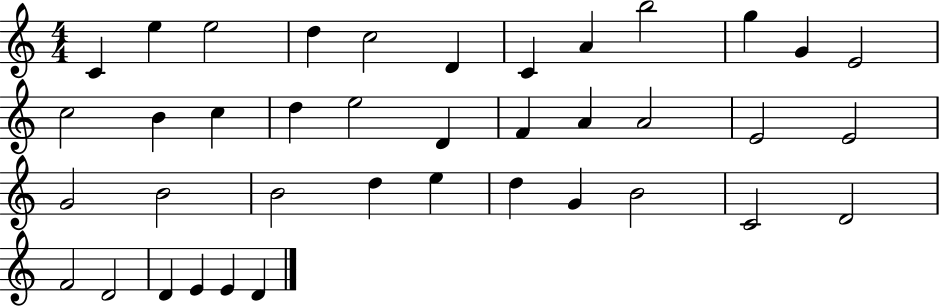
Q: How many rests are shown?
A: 0